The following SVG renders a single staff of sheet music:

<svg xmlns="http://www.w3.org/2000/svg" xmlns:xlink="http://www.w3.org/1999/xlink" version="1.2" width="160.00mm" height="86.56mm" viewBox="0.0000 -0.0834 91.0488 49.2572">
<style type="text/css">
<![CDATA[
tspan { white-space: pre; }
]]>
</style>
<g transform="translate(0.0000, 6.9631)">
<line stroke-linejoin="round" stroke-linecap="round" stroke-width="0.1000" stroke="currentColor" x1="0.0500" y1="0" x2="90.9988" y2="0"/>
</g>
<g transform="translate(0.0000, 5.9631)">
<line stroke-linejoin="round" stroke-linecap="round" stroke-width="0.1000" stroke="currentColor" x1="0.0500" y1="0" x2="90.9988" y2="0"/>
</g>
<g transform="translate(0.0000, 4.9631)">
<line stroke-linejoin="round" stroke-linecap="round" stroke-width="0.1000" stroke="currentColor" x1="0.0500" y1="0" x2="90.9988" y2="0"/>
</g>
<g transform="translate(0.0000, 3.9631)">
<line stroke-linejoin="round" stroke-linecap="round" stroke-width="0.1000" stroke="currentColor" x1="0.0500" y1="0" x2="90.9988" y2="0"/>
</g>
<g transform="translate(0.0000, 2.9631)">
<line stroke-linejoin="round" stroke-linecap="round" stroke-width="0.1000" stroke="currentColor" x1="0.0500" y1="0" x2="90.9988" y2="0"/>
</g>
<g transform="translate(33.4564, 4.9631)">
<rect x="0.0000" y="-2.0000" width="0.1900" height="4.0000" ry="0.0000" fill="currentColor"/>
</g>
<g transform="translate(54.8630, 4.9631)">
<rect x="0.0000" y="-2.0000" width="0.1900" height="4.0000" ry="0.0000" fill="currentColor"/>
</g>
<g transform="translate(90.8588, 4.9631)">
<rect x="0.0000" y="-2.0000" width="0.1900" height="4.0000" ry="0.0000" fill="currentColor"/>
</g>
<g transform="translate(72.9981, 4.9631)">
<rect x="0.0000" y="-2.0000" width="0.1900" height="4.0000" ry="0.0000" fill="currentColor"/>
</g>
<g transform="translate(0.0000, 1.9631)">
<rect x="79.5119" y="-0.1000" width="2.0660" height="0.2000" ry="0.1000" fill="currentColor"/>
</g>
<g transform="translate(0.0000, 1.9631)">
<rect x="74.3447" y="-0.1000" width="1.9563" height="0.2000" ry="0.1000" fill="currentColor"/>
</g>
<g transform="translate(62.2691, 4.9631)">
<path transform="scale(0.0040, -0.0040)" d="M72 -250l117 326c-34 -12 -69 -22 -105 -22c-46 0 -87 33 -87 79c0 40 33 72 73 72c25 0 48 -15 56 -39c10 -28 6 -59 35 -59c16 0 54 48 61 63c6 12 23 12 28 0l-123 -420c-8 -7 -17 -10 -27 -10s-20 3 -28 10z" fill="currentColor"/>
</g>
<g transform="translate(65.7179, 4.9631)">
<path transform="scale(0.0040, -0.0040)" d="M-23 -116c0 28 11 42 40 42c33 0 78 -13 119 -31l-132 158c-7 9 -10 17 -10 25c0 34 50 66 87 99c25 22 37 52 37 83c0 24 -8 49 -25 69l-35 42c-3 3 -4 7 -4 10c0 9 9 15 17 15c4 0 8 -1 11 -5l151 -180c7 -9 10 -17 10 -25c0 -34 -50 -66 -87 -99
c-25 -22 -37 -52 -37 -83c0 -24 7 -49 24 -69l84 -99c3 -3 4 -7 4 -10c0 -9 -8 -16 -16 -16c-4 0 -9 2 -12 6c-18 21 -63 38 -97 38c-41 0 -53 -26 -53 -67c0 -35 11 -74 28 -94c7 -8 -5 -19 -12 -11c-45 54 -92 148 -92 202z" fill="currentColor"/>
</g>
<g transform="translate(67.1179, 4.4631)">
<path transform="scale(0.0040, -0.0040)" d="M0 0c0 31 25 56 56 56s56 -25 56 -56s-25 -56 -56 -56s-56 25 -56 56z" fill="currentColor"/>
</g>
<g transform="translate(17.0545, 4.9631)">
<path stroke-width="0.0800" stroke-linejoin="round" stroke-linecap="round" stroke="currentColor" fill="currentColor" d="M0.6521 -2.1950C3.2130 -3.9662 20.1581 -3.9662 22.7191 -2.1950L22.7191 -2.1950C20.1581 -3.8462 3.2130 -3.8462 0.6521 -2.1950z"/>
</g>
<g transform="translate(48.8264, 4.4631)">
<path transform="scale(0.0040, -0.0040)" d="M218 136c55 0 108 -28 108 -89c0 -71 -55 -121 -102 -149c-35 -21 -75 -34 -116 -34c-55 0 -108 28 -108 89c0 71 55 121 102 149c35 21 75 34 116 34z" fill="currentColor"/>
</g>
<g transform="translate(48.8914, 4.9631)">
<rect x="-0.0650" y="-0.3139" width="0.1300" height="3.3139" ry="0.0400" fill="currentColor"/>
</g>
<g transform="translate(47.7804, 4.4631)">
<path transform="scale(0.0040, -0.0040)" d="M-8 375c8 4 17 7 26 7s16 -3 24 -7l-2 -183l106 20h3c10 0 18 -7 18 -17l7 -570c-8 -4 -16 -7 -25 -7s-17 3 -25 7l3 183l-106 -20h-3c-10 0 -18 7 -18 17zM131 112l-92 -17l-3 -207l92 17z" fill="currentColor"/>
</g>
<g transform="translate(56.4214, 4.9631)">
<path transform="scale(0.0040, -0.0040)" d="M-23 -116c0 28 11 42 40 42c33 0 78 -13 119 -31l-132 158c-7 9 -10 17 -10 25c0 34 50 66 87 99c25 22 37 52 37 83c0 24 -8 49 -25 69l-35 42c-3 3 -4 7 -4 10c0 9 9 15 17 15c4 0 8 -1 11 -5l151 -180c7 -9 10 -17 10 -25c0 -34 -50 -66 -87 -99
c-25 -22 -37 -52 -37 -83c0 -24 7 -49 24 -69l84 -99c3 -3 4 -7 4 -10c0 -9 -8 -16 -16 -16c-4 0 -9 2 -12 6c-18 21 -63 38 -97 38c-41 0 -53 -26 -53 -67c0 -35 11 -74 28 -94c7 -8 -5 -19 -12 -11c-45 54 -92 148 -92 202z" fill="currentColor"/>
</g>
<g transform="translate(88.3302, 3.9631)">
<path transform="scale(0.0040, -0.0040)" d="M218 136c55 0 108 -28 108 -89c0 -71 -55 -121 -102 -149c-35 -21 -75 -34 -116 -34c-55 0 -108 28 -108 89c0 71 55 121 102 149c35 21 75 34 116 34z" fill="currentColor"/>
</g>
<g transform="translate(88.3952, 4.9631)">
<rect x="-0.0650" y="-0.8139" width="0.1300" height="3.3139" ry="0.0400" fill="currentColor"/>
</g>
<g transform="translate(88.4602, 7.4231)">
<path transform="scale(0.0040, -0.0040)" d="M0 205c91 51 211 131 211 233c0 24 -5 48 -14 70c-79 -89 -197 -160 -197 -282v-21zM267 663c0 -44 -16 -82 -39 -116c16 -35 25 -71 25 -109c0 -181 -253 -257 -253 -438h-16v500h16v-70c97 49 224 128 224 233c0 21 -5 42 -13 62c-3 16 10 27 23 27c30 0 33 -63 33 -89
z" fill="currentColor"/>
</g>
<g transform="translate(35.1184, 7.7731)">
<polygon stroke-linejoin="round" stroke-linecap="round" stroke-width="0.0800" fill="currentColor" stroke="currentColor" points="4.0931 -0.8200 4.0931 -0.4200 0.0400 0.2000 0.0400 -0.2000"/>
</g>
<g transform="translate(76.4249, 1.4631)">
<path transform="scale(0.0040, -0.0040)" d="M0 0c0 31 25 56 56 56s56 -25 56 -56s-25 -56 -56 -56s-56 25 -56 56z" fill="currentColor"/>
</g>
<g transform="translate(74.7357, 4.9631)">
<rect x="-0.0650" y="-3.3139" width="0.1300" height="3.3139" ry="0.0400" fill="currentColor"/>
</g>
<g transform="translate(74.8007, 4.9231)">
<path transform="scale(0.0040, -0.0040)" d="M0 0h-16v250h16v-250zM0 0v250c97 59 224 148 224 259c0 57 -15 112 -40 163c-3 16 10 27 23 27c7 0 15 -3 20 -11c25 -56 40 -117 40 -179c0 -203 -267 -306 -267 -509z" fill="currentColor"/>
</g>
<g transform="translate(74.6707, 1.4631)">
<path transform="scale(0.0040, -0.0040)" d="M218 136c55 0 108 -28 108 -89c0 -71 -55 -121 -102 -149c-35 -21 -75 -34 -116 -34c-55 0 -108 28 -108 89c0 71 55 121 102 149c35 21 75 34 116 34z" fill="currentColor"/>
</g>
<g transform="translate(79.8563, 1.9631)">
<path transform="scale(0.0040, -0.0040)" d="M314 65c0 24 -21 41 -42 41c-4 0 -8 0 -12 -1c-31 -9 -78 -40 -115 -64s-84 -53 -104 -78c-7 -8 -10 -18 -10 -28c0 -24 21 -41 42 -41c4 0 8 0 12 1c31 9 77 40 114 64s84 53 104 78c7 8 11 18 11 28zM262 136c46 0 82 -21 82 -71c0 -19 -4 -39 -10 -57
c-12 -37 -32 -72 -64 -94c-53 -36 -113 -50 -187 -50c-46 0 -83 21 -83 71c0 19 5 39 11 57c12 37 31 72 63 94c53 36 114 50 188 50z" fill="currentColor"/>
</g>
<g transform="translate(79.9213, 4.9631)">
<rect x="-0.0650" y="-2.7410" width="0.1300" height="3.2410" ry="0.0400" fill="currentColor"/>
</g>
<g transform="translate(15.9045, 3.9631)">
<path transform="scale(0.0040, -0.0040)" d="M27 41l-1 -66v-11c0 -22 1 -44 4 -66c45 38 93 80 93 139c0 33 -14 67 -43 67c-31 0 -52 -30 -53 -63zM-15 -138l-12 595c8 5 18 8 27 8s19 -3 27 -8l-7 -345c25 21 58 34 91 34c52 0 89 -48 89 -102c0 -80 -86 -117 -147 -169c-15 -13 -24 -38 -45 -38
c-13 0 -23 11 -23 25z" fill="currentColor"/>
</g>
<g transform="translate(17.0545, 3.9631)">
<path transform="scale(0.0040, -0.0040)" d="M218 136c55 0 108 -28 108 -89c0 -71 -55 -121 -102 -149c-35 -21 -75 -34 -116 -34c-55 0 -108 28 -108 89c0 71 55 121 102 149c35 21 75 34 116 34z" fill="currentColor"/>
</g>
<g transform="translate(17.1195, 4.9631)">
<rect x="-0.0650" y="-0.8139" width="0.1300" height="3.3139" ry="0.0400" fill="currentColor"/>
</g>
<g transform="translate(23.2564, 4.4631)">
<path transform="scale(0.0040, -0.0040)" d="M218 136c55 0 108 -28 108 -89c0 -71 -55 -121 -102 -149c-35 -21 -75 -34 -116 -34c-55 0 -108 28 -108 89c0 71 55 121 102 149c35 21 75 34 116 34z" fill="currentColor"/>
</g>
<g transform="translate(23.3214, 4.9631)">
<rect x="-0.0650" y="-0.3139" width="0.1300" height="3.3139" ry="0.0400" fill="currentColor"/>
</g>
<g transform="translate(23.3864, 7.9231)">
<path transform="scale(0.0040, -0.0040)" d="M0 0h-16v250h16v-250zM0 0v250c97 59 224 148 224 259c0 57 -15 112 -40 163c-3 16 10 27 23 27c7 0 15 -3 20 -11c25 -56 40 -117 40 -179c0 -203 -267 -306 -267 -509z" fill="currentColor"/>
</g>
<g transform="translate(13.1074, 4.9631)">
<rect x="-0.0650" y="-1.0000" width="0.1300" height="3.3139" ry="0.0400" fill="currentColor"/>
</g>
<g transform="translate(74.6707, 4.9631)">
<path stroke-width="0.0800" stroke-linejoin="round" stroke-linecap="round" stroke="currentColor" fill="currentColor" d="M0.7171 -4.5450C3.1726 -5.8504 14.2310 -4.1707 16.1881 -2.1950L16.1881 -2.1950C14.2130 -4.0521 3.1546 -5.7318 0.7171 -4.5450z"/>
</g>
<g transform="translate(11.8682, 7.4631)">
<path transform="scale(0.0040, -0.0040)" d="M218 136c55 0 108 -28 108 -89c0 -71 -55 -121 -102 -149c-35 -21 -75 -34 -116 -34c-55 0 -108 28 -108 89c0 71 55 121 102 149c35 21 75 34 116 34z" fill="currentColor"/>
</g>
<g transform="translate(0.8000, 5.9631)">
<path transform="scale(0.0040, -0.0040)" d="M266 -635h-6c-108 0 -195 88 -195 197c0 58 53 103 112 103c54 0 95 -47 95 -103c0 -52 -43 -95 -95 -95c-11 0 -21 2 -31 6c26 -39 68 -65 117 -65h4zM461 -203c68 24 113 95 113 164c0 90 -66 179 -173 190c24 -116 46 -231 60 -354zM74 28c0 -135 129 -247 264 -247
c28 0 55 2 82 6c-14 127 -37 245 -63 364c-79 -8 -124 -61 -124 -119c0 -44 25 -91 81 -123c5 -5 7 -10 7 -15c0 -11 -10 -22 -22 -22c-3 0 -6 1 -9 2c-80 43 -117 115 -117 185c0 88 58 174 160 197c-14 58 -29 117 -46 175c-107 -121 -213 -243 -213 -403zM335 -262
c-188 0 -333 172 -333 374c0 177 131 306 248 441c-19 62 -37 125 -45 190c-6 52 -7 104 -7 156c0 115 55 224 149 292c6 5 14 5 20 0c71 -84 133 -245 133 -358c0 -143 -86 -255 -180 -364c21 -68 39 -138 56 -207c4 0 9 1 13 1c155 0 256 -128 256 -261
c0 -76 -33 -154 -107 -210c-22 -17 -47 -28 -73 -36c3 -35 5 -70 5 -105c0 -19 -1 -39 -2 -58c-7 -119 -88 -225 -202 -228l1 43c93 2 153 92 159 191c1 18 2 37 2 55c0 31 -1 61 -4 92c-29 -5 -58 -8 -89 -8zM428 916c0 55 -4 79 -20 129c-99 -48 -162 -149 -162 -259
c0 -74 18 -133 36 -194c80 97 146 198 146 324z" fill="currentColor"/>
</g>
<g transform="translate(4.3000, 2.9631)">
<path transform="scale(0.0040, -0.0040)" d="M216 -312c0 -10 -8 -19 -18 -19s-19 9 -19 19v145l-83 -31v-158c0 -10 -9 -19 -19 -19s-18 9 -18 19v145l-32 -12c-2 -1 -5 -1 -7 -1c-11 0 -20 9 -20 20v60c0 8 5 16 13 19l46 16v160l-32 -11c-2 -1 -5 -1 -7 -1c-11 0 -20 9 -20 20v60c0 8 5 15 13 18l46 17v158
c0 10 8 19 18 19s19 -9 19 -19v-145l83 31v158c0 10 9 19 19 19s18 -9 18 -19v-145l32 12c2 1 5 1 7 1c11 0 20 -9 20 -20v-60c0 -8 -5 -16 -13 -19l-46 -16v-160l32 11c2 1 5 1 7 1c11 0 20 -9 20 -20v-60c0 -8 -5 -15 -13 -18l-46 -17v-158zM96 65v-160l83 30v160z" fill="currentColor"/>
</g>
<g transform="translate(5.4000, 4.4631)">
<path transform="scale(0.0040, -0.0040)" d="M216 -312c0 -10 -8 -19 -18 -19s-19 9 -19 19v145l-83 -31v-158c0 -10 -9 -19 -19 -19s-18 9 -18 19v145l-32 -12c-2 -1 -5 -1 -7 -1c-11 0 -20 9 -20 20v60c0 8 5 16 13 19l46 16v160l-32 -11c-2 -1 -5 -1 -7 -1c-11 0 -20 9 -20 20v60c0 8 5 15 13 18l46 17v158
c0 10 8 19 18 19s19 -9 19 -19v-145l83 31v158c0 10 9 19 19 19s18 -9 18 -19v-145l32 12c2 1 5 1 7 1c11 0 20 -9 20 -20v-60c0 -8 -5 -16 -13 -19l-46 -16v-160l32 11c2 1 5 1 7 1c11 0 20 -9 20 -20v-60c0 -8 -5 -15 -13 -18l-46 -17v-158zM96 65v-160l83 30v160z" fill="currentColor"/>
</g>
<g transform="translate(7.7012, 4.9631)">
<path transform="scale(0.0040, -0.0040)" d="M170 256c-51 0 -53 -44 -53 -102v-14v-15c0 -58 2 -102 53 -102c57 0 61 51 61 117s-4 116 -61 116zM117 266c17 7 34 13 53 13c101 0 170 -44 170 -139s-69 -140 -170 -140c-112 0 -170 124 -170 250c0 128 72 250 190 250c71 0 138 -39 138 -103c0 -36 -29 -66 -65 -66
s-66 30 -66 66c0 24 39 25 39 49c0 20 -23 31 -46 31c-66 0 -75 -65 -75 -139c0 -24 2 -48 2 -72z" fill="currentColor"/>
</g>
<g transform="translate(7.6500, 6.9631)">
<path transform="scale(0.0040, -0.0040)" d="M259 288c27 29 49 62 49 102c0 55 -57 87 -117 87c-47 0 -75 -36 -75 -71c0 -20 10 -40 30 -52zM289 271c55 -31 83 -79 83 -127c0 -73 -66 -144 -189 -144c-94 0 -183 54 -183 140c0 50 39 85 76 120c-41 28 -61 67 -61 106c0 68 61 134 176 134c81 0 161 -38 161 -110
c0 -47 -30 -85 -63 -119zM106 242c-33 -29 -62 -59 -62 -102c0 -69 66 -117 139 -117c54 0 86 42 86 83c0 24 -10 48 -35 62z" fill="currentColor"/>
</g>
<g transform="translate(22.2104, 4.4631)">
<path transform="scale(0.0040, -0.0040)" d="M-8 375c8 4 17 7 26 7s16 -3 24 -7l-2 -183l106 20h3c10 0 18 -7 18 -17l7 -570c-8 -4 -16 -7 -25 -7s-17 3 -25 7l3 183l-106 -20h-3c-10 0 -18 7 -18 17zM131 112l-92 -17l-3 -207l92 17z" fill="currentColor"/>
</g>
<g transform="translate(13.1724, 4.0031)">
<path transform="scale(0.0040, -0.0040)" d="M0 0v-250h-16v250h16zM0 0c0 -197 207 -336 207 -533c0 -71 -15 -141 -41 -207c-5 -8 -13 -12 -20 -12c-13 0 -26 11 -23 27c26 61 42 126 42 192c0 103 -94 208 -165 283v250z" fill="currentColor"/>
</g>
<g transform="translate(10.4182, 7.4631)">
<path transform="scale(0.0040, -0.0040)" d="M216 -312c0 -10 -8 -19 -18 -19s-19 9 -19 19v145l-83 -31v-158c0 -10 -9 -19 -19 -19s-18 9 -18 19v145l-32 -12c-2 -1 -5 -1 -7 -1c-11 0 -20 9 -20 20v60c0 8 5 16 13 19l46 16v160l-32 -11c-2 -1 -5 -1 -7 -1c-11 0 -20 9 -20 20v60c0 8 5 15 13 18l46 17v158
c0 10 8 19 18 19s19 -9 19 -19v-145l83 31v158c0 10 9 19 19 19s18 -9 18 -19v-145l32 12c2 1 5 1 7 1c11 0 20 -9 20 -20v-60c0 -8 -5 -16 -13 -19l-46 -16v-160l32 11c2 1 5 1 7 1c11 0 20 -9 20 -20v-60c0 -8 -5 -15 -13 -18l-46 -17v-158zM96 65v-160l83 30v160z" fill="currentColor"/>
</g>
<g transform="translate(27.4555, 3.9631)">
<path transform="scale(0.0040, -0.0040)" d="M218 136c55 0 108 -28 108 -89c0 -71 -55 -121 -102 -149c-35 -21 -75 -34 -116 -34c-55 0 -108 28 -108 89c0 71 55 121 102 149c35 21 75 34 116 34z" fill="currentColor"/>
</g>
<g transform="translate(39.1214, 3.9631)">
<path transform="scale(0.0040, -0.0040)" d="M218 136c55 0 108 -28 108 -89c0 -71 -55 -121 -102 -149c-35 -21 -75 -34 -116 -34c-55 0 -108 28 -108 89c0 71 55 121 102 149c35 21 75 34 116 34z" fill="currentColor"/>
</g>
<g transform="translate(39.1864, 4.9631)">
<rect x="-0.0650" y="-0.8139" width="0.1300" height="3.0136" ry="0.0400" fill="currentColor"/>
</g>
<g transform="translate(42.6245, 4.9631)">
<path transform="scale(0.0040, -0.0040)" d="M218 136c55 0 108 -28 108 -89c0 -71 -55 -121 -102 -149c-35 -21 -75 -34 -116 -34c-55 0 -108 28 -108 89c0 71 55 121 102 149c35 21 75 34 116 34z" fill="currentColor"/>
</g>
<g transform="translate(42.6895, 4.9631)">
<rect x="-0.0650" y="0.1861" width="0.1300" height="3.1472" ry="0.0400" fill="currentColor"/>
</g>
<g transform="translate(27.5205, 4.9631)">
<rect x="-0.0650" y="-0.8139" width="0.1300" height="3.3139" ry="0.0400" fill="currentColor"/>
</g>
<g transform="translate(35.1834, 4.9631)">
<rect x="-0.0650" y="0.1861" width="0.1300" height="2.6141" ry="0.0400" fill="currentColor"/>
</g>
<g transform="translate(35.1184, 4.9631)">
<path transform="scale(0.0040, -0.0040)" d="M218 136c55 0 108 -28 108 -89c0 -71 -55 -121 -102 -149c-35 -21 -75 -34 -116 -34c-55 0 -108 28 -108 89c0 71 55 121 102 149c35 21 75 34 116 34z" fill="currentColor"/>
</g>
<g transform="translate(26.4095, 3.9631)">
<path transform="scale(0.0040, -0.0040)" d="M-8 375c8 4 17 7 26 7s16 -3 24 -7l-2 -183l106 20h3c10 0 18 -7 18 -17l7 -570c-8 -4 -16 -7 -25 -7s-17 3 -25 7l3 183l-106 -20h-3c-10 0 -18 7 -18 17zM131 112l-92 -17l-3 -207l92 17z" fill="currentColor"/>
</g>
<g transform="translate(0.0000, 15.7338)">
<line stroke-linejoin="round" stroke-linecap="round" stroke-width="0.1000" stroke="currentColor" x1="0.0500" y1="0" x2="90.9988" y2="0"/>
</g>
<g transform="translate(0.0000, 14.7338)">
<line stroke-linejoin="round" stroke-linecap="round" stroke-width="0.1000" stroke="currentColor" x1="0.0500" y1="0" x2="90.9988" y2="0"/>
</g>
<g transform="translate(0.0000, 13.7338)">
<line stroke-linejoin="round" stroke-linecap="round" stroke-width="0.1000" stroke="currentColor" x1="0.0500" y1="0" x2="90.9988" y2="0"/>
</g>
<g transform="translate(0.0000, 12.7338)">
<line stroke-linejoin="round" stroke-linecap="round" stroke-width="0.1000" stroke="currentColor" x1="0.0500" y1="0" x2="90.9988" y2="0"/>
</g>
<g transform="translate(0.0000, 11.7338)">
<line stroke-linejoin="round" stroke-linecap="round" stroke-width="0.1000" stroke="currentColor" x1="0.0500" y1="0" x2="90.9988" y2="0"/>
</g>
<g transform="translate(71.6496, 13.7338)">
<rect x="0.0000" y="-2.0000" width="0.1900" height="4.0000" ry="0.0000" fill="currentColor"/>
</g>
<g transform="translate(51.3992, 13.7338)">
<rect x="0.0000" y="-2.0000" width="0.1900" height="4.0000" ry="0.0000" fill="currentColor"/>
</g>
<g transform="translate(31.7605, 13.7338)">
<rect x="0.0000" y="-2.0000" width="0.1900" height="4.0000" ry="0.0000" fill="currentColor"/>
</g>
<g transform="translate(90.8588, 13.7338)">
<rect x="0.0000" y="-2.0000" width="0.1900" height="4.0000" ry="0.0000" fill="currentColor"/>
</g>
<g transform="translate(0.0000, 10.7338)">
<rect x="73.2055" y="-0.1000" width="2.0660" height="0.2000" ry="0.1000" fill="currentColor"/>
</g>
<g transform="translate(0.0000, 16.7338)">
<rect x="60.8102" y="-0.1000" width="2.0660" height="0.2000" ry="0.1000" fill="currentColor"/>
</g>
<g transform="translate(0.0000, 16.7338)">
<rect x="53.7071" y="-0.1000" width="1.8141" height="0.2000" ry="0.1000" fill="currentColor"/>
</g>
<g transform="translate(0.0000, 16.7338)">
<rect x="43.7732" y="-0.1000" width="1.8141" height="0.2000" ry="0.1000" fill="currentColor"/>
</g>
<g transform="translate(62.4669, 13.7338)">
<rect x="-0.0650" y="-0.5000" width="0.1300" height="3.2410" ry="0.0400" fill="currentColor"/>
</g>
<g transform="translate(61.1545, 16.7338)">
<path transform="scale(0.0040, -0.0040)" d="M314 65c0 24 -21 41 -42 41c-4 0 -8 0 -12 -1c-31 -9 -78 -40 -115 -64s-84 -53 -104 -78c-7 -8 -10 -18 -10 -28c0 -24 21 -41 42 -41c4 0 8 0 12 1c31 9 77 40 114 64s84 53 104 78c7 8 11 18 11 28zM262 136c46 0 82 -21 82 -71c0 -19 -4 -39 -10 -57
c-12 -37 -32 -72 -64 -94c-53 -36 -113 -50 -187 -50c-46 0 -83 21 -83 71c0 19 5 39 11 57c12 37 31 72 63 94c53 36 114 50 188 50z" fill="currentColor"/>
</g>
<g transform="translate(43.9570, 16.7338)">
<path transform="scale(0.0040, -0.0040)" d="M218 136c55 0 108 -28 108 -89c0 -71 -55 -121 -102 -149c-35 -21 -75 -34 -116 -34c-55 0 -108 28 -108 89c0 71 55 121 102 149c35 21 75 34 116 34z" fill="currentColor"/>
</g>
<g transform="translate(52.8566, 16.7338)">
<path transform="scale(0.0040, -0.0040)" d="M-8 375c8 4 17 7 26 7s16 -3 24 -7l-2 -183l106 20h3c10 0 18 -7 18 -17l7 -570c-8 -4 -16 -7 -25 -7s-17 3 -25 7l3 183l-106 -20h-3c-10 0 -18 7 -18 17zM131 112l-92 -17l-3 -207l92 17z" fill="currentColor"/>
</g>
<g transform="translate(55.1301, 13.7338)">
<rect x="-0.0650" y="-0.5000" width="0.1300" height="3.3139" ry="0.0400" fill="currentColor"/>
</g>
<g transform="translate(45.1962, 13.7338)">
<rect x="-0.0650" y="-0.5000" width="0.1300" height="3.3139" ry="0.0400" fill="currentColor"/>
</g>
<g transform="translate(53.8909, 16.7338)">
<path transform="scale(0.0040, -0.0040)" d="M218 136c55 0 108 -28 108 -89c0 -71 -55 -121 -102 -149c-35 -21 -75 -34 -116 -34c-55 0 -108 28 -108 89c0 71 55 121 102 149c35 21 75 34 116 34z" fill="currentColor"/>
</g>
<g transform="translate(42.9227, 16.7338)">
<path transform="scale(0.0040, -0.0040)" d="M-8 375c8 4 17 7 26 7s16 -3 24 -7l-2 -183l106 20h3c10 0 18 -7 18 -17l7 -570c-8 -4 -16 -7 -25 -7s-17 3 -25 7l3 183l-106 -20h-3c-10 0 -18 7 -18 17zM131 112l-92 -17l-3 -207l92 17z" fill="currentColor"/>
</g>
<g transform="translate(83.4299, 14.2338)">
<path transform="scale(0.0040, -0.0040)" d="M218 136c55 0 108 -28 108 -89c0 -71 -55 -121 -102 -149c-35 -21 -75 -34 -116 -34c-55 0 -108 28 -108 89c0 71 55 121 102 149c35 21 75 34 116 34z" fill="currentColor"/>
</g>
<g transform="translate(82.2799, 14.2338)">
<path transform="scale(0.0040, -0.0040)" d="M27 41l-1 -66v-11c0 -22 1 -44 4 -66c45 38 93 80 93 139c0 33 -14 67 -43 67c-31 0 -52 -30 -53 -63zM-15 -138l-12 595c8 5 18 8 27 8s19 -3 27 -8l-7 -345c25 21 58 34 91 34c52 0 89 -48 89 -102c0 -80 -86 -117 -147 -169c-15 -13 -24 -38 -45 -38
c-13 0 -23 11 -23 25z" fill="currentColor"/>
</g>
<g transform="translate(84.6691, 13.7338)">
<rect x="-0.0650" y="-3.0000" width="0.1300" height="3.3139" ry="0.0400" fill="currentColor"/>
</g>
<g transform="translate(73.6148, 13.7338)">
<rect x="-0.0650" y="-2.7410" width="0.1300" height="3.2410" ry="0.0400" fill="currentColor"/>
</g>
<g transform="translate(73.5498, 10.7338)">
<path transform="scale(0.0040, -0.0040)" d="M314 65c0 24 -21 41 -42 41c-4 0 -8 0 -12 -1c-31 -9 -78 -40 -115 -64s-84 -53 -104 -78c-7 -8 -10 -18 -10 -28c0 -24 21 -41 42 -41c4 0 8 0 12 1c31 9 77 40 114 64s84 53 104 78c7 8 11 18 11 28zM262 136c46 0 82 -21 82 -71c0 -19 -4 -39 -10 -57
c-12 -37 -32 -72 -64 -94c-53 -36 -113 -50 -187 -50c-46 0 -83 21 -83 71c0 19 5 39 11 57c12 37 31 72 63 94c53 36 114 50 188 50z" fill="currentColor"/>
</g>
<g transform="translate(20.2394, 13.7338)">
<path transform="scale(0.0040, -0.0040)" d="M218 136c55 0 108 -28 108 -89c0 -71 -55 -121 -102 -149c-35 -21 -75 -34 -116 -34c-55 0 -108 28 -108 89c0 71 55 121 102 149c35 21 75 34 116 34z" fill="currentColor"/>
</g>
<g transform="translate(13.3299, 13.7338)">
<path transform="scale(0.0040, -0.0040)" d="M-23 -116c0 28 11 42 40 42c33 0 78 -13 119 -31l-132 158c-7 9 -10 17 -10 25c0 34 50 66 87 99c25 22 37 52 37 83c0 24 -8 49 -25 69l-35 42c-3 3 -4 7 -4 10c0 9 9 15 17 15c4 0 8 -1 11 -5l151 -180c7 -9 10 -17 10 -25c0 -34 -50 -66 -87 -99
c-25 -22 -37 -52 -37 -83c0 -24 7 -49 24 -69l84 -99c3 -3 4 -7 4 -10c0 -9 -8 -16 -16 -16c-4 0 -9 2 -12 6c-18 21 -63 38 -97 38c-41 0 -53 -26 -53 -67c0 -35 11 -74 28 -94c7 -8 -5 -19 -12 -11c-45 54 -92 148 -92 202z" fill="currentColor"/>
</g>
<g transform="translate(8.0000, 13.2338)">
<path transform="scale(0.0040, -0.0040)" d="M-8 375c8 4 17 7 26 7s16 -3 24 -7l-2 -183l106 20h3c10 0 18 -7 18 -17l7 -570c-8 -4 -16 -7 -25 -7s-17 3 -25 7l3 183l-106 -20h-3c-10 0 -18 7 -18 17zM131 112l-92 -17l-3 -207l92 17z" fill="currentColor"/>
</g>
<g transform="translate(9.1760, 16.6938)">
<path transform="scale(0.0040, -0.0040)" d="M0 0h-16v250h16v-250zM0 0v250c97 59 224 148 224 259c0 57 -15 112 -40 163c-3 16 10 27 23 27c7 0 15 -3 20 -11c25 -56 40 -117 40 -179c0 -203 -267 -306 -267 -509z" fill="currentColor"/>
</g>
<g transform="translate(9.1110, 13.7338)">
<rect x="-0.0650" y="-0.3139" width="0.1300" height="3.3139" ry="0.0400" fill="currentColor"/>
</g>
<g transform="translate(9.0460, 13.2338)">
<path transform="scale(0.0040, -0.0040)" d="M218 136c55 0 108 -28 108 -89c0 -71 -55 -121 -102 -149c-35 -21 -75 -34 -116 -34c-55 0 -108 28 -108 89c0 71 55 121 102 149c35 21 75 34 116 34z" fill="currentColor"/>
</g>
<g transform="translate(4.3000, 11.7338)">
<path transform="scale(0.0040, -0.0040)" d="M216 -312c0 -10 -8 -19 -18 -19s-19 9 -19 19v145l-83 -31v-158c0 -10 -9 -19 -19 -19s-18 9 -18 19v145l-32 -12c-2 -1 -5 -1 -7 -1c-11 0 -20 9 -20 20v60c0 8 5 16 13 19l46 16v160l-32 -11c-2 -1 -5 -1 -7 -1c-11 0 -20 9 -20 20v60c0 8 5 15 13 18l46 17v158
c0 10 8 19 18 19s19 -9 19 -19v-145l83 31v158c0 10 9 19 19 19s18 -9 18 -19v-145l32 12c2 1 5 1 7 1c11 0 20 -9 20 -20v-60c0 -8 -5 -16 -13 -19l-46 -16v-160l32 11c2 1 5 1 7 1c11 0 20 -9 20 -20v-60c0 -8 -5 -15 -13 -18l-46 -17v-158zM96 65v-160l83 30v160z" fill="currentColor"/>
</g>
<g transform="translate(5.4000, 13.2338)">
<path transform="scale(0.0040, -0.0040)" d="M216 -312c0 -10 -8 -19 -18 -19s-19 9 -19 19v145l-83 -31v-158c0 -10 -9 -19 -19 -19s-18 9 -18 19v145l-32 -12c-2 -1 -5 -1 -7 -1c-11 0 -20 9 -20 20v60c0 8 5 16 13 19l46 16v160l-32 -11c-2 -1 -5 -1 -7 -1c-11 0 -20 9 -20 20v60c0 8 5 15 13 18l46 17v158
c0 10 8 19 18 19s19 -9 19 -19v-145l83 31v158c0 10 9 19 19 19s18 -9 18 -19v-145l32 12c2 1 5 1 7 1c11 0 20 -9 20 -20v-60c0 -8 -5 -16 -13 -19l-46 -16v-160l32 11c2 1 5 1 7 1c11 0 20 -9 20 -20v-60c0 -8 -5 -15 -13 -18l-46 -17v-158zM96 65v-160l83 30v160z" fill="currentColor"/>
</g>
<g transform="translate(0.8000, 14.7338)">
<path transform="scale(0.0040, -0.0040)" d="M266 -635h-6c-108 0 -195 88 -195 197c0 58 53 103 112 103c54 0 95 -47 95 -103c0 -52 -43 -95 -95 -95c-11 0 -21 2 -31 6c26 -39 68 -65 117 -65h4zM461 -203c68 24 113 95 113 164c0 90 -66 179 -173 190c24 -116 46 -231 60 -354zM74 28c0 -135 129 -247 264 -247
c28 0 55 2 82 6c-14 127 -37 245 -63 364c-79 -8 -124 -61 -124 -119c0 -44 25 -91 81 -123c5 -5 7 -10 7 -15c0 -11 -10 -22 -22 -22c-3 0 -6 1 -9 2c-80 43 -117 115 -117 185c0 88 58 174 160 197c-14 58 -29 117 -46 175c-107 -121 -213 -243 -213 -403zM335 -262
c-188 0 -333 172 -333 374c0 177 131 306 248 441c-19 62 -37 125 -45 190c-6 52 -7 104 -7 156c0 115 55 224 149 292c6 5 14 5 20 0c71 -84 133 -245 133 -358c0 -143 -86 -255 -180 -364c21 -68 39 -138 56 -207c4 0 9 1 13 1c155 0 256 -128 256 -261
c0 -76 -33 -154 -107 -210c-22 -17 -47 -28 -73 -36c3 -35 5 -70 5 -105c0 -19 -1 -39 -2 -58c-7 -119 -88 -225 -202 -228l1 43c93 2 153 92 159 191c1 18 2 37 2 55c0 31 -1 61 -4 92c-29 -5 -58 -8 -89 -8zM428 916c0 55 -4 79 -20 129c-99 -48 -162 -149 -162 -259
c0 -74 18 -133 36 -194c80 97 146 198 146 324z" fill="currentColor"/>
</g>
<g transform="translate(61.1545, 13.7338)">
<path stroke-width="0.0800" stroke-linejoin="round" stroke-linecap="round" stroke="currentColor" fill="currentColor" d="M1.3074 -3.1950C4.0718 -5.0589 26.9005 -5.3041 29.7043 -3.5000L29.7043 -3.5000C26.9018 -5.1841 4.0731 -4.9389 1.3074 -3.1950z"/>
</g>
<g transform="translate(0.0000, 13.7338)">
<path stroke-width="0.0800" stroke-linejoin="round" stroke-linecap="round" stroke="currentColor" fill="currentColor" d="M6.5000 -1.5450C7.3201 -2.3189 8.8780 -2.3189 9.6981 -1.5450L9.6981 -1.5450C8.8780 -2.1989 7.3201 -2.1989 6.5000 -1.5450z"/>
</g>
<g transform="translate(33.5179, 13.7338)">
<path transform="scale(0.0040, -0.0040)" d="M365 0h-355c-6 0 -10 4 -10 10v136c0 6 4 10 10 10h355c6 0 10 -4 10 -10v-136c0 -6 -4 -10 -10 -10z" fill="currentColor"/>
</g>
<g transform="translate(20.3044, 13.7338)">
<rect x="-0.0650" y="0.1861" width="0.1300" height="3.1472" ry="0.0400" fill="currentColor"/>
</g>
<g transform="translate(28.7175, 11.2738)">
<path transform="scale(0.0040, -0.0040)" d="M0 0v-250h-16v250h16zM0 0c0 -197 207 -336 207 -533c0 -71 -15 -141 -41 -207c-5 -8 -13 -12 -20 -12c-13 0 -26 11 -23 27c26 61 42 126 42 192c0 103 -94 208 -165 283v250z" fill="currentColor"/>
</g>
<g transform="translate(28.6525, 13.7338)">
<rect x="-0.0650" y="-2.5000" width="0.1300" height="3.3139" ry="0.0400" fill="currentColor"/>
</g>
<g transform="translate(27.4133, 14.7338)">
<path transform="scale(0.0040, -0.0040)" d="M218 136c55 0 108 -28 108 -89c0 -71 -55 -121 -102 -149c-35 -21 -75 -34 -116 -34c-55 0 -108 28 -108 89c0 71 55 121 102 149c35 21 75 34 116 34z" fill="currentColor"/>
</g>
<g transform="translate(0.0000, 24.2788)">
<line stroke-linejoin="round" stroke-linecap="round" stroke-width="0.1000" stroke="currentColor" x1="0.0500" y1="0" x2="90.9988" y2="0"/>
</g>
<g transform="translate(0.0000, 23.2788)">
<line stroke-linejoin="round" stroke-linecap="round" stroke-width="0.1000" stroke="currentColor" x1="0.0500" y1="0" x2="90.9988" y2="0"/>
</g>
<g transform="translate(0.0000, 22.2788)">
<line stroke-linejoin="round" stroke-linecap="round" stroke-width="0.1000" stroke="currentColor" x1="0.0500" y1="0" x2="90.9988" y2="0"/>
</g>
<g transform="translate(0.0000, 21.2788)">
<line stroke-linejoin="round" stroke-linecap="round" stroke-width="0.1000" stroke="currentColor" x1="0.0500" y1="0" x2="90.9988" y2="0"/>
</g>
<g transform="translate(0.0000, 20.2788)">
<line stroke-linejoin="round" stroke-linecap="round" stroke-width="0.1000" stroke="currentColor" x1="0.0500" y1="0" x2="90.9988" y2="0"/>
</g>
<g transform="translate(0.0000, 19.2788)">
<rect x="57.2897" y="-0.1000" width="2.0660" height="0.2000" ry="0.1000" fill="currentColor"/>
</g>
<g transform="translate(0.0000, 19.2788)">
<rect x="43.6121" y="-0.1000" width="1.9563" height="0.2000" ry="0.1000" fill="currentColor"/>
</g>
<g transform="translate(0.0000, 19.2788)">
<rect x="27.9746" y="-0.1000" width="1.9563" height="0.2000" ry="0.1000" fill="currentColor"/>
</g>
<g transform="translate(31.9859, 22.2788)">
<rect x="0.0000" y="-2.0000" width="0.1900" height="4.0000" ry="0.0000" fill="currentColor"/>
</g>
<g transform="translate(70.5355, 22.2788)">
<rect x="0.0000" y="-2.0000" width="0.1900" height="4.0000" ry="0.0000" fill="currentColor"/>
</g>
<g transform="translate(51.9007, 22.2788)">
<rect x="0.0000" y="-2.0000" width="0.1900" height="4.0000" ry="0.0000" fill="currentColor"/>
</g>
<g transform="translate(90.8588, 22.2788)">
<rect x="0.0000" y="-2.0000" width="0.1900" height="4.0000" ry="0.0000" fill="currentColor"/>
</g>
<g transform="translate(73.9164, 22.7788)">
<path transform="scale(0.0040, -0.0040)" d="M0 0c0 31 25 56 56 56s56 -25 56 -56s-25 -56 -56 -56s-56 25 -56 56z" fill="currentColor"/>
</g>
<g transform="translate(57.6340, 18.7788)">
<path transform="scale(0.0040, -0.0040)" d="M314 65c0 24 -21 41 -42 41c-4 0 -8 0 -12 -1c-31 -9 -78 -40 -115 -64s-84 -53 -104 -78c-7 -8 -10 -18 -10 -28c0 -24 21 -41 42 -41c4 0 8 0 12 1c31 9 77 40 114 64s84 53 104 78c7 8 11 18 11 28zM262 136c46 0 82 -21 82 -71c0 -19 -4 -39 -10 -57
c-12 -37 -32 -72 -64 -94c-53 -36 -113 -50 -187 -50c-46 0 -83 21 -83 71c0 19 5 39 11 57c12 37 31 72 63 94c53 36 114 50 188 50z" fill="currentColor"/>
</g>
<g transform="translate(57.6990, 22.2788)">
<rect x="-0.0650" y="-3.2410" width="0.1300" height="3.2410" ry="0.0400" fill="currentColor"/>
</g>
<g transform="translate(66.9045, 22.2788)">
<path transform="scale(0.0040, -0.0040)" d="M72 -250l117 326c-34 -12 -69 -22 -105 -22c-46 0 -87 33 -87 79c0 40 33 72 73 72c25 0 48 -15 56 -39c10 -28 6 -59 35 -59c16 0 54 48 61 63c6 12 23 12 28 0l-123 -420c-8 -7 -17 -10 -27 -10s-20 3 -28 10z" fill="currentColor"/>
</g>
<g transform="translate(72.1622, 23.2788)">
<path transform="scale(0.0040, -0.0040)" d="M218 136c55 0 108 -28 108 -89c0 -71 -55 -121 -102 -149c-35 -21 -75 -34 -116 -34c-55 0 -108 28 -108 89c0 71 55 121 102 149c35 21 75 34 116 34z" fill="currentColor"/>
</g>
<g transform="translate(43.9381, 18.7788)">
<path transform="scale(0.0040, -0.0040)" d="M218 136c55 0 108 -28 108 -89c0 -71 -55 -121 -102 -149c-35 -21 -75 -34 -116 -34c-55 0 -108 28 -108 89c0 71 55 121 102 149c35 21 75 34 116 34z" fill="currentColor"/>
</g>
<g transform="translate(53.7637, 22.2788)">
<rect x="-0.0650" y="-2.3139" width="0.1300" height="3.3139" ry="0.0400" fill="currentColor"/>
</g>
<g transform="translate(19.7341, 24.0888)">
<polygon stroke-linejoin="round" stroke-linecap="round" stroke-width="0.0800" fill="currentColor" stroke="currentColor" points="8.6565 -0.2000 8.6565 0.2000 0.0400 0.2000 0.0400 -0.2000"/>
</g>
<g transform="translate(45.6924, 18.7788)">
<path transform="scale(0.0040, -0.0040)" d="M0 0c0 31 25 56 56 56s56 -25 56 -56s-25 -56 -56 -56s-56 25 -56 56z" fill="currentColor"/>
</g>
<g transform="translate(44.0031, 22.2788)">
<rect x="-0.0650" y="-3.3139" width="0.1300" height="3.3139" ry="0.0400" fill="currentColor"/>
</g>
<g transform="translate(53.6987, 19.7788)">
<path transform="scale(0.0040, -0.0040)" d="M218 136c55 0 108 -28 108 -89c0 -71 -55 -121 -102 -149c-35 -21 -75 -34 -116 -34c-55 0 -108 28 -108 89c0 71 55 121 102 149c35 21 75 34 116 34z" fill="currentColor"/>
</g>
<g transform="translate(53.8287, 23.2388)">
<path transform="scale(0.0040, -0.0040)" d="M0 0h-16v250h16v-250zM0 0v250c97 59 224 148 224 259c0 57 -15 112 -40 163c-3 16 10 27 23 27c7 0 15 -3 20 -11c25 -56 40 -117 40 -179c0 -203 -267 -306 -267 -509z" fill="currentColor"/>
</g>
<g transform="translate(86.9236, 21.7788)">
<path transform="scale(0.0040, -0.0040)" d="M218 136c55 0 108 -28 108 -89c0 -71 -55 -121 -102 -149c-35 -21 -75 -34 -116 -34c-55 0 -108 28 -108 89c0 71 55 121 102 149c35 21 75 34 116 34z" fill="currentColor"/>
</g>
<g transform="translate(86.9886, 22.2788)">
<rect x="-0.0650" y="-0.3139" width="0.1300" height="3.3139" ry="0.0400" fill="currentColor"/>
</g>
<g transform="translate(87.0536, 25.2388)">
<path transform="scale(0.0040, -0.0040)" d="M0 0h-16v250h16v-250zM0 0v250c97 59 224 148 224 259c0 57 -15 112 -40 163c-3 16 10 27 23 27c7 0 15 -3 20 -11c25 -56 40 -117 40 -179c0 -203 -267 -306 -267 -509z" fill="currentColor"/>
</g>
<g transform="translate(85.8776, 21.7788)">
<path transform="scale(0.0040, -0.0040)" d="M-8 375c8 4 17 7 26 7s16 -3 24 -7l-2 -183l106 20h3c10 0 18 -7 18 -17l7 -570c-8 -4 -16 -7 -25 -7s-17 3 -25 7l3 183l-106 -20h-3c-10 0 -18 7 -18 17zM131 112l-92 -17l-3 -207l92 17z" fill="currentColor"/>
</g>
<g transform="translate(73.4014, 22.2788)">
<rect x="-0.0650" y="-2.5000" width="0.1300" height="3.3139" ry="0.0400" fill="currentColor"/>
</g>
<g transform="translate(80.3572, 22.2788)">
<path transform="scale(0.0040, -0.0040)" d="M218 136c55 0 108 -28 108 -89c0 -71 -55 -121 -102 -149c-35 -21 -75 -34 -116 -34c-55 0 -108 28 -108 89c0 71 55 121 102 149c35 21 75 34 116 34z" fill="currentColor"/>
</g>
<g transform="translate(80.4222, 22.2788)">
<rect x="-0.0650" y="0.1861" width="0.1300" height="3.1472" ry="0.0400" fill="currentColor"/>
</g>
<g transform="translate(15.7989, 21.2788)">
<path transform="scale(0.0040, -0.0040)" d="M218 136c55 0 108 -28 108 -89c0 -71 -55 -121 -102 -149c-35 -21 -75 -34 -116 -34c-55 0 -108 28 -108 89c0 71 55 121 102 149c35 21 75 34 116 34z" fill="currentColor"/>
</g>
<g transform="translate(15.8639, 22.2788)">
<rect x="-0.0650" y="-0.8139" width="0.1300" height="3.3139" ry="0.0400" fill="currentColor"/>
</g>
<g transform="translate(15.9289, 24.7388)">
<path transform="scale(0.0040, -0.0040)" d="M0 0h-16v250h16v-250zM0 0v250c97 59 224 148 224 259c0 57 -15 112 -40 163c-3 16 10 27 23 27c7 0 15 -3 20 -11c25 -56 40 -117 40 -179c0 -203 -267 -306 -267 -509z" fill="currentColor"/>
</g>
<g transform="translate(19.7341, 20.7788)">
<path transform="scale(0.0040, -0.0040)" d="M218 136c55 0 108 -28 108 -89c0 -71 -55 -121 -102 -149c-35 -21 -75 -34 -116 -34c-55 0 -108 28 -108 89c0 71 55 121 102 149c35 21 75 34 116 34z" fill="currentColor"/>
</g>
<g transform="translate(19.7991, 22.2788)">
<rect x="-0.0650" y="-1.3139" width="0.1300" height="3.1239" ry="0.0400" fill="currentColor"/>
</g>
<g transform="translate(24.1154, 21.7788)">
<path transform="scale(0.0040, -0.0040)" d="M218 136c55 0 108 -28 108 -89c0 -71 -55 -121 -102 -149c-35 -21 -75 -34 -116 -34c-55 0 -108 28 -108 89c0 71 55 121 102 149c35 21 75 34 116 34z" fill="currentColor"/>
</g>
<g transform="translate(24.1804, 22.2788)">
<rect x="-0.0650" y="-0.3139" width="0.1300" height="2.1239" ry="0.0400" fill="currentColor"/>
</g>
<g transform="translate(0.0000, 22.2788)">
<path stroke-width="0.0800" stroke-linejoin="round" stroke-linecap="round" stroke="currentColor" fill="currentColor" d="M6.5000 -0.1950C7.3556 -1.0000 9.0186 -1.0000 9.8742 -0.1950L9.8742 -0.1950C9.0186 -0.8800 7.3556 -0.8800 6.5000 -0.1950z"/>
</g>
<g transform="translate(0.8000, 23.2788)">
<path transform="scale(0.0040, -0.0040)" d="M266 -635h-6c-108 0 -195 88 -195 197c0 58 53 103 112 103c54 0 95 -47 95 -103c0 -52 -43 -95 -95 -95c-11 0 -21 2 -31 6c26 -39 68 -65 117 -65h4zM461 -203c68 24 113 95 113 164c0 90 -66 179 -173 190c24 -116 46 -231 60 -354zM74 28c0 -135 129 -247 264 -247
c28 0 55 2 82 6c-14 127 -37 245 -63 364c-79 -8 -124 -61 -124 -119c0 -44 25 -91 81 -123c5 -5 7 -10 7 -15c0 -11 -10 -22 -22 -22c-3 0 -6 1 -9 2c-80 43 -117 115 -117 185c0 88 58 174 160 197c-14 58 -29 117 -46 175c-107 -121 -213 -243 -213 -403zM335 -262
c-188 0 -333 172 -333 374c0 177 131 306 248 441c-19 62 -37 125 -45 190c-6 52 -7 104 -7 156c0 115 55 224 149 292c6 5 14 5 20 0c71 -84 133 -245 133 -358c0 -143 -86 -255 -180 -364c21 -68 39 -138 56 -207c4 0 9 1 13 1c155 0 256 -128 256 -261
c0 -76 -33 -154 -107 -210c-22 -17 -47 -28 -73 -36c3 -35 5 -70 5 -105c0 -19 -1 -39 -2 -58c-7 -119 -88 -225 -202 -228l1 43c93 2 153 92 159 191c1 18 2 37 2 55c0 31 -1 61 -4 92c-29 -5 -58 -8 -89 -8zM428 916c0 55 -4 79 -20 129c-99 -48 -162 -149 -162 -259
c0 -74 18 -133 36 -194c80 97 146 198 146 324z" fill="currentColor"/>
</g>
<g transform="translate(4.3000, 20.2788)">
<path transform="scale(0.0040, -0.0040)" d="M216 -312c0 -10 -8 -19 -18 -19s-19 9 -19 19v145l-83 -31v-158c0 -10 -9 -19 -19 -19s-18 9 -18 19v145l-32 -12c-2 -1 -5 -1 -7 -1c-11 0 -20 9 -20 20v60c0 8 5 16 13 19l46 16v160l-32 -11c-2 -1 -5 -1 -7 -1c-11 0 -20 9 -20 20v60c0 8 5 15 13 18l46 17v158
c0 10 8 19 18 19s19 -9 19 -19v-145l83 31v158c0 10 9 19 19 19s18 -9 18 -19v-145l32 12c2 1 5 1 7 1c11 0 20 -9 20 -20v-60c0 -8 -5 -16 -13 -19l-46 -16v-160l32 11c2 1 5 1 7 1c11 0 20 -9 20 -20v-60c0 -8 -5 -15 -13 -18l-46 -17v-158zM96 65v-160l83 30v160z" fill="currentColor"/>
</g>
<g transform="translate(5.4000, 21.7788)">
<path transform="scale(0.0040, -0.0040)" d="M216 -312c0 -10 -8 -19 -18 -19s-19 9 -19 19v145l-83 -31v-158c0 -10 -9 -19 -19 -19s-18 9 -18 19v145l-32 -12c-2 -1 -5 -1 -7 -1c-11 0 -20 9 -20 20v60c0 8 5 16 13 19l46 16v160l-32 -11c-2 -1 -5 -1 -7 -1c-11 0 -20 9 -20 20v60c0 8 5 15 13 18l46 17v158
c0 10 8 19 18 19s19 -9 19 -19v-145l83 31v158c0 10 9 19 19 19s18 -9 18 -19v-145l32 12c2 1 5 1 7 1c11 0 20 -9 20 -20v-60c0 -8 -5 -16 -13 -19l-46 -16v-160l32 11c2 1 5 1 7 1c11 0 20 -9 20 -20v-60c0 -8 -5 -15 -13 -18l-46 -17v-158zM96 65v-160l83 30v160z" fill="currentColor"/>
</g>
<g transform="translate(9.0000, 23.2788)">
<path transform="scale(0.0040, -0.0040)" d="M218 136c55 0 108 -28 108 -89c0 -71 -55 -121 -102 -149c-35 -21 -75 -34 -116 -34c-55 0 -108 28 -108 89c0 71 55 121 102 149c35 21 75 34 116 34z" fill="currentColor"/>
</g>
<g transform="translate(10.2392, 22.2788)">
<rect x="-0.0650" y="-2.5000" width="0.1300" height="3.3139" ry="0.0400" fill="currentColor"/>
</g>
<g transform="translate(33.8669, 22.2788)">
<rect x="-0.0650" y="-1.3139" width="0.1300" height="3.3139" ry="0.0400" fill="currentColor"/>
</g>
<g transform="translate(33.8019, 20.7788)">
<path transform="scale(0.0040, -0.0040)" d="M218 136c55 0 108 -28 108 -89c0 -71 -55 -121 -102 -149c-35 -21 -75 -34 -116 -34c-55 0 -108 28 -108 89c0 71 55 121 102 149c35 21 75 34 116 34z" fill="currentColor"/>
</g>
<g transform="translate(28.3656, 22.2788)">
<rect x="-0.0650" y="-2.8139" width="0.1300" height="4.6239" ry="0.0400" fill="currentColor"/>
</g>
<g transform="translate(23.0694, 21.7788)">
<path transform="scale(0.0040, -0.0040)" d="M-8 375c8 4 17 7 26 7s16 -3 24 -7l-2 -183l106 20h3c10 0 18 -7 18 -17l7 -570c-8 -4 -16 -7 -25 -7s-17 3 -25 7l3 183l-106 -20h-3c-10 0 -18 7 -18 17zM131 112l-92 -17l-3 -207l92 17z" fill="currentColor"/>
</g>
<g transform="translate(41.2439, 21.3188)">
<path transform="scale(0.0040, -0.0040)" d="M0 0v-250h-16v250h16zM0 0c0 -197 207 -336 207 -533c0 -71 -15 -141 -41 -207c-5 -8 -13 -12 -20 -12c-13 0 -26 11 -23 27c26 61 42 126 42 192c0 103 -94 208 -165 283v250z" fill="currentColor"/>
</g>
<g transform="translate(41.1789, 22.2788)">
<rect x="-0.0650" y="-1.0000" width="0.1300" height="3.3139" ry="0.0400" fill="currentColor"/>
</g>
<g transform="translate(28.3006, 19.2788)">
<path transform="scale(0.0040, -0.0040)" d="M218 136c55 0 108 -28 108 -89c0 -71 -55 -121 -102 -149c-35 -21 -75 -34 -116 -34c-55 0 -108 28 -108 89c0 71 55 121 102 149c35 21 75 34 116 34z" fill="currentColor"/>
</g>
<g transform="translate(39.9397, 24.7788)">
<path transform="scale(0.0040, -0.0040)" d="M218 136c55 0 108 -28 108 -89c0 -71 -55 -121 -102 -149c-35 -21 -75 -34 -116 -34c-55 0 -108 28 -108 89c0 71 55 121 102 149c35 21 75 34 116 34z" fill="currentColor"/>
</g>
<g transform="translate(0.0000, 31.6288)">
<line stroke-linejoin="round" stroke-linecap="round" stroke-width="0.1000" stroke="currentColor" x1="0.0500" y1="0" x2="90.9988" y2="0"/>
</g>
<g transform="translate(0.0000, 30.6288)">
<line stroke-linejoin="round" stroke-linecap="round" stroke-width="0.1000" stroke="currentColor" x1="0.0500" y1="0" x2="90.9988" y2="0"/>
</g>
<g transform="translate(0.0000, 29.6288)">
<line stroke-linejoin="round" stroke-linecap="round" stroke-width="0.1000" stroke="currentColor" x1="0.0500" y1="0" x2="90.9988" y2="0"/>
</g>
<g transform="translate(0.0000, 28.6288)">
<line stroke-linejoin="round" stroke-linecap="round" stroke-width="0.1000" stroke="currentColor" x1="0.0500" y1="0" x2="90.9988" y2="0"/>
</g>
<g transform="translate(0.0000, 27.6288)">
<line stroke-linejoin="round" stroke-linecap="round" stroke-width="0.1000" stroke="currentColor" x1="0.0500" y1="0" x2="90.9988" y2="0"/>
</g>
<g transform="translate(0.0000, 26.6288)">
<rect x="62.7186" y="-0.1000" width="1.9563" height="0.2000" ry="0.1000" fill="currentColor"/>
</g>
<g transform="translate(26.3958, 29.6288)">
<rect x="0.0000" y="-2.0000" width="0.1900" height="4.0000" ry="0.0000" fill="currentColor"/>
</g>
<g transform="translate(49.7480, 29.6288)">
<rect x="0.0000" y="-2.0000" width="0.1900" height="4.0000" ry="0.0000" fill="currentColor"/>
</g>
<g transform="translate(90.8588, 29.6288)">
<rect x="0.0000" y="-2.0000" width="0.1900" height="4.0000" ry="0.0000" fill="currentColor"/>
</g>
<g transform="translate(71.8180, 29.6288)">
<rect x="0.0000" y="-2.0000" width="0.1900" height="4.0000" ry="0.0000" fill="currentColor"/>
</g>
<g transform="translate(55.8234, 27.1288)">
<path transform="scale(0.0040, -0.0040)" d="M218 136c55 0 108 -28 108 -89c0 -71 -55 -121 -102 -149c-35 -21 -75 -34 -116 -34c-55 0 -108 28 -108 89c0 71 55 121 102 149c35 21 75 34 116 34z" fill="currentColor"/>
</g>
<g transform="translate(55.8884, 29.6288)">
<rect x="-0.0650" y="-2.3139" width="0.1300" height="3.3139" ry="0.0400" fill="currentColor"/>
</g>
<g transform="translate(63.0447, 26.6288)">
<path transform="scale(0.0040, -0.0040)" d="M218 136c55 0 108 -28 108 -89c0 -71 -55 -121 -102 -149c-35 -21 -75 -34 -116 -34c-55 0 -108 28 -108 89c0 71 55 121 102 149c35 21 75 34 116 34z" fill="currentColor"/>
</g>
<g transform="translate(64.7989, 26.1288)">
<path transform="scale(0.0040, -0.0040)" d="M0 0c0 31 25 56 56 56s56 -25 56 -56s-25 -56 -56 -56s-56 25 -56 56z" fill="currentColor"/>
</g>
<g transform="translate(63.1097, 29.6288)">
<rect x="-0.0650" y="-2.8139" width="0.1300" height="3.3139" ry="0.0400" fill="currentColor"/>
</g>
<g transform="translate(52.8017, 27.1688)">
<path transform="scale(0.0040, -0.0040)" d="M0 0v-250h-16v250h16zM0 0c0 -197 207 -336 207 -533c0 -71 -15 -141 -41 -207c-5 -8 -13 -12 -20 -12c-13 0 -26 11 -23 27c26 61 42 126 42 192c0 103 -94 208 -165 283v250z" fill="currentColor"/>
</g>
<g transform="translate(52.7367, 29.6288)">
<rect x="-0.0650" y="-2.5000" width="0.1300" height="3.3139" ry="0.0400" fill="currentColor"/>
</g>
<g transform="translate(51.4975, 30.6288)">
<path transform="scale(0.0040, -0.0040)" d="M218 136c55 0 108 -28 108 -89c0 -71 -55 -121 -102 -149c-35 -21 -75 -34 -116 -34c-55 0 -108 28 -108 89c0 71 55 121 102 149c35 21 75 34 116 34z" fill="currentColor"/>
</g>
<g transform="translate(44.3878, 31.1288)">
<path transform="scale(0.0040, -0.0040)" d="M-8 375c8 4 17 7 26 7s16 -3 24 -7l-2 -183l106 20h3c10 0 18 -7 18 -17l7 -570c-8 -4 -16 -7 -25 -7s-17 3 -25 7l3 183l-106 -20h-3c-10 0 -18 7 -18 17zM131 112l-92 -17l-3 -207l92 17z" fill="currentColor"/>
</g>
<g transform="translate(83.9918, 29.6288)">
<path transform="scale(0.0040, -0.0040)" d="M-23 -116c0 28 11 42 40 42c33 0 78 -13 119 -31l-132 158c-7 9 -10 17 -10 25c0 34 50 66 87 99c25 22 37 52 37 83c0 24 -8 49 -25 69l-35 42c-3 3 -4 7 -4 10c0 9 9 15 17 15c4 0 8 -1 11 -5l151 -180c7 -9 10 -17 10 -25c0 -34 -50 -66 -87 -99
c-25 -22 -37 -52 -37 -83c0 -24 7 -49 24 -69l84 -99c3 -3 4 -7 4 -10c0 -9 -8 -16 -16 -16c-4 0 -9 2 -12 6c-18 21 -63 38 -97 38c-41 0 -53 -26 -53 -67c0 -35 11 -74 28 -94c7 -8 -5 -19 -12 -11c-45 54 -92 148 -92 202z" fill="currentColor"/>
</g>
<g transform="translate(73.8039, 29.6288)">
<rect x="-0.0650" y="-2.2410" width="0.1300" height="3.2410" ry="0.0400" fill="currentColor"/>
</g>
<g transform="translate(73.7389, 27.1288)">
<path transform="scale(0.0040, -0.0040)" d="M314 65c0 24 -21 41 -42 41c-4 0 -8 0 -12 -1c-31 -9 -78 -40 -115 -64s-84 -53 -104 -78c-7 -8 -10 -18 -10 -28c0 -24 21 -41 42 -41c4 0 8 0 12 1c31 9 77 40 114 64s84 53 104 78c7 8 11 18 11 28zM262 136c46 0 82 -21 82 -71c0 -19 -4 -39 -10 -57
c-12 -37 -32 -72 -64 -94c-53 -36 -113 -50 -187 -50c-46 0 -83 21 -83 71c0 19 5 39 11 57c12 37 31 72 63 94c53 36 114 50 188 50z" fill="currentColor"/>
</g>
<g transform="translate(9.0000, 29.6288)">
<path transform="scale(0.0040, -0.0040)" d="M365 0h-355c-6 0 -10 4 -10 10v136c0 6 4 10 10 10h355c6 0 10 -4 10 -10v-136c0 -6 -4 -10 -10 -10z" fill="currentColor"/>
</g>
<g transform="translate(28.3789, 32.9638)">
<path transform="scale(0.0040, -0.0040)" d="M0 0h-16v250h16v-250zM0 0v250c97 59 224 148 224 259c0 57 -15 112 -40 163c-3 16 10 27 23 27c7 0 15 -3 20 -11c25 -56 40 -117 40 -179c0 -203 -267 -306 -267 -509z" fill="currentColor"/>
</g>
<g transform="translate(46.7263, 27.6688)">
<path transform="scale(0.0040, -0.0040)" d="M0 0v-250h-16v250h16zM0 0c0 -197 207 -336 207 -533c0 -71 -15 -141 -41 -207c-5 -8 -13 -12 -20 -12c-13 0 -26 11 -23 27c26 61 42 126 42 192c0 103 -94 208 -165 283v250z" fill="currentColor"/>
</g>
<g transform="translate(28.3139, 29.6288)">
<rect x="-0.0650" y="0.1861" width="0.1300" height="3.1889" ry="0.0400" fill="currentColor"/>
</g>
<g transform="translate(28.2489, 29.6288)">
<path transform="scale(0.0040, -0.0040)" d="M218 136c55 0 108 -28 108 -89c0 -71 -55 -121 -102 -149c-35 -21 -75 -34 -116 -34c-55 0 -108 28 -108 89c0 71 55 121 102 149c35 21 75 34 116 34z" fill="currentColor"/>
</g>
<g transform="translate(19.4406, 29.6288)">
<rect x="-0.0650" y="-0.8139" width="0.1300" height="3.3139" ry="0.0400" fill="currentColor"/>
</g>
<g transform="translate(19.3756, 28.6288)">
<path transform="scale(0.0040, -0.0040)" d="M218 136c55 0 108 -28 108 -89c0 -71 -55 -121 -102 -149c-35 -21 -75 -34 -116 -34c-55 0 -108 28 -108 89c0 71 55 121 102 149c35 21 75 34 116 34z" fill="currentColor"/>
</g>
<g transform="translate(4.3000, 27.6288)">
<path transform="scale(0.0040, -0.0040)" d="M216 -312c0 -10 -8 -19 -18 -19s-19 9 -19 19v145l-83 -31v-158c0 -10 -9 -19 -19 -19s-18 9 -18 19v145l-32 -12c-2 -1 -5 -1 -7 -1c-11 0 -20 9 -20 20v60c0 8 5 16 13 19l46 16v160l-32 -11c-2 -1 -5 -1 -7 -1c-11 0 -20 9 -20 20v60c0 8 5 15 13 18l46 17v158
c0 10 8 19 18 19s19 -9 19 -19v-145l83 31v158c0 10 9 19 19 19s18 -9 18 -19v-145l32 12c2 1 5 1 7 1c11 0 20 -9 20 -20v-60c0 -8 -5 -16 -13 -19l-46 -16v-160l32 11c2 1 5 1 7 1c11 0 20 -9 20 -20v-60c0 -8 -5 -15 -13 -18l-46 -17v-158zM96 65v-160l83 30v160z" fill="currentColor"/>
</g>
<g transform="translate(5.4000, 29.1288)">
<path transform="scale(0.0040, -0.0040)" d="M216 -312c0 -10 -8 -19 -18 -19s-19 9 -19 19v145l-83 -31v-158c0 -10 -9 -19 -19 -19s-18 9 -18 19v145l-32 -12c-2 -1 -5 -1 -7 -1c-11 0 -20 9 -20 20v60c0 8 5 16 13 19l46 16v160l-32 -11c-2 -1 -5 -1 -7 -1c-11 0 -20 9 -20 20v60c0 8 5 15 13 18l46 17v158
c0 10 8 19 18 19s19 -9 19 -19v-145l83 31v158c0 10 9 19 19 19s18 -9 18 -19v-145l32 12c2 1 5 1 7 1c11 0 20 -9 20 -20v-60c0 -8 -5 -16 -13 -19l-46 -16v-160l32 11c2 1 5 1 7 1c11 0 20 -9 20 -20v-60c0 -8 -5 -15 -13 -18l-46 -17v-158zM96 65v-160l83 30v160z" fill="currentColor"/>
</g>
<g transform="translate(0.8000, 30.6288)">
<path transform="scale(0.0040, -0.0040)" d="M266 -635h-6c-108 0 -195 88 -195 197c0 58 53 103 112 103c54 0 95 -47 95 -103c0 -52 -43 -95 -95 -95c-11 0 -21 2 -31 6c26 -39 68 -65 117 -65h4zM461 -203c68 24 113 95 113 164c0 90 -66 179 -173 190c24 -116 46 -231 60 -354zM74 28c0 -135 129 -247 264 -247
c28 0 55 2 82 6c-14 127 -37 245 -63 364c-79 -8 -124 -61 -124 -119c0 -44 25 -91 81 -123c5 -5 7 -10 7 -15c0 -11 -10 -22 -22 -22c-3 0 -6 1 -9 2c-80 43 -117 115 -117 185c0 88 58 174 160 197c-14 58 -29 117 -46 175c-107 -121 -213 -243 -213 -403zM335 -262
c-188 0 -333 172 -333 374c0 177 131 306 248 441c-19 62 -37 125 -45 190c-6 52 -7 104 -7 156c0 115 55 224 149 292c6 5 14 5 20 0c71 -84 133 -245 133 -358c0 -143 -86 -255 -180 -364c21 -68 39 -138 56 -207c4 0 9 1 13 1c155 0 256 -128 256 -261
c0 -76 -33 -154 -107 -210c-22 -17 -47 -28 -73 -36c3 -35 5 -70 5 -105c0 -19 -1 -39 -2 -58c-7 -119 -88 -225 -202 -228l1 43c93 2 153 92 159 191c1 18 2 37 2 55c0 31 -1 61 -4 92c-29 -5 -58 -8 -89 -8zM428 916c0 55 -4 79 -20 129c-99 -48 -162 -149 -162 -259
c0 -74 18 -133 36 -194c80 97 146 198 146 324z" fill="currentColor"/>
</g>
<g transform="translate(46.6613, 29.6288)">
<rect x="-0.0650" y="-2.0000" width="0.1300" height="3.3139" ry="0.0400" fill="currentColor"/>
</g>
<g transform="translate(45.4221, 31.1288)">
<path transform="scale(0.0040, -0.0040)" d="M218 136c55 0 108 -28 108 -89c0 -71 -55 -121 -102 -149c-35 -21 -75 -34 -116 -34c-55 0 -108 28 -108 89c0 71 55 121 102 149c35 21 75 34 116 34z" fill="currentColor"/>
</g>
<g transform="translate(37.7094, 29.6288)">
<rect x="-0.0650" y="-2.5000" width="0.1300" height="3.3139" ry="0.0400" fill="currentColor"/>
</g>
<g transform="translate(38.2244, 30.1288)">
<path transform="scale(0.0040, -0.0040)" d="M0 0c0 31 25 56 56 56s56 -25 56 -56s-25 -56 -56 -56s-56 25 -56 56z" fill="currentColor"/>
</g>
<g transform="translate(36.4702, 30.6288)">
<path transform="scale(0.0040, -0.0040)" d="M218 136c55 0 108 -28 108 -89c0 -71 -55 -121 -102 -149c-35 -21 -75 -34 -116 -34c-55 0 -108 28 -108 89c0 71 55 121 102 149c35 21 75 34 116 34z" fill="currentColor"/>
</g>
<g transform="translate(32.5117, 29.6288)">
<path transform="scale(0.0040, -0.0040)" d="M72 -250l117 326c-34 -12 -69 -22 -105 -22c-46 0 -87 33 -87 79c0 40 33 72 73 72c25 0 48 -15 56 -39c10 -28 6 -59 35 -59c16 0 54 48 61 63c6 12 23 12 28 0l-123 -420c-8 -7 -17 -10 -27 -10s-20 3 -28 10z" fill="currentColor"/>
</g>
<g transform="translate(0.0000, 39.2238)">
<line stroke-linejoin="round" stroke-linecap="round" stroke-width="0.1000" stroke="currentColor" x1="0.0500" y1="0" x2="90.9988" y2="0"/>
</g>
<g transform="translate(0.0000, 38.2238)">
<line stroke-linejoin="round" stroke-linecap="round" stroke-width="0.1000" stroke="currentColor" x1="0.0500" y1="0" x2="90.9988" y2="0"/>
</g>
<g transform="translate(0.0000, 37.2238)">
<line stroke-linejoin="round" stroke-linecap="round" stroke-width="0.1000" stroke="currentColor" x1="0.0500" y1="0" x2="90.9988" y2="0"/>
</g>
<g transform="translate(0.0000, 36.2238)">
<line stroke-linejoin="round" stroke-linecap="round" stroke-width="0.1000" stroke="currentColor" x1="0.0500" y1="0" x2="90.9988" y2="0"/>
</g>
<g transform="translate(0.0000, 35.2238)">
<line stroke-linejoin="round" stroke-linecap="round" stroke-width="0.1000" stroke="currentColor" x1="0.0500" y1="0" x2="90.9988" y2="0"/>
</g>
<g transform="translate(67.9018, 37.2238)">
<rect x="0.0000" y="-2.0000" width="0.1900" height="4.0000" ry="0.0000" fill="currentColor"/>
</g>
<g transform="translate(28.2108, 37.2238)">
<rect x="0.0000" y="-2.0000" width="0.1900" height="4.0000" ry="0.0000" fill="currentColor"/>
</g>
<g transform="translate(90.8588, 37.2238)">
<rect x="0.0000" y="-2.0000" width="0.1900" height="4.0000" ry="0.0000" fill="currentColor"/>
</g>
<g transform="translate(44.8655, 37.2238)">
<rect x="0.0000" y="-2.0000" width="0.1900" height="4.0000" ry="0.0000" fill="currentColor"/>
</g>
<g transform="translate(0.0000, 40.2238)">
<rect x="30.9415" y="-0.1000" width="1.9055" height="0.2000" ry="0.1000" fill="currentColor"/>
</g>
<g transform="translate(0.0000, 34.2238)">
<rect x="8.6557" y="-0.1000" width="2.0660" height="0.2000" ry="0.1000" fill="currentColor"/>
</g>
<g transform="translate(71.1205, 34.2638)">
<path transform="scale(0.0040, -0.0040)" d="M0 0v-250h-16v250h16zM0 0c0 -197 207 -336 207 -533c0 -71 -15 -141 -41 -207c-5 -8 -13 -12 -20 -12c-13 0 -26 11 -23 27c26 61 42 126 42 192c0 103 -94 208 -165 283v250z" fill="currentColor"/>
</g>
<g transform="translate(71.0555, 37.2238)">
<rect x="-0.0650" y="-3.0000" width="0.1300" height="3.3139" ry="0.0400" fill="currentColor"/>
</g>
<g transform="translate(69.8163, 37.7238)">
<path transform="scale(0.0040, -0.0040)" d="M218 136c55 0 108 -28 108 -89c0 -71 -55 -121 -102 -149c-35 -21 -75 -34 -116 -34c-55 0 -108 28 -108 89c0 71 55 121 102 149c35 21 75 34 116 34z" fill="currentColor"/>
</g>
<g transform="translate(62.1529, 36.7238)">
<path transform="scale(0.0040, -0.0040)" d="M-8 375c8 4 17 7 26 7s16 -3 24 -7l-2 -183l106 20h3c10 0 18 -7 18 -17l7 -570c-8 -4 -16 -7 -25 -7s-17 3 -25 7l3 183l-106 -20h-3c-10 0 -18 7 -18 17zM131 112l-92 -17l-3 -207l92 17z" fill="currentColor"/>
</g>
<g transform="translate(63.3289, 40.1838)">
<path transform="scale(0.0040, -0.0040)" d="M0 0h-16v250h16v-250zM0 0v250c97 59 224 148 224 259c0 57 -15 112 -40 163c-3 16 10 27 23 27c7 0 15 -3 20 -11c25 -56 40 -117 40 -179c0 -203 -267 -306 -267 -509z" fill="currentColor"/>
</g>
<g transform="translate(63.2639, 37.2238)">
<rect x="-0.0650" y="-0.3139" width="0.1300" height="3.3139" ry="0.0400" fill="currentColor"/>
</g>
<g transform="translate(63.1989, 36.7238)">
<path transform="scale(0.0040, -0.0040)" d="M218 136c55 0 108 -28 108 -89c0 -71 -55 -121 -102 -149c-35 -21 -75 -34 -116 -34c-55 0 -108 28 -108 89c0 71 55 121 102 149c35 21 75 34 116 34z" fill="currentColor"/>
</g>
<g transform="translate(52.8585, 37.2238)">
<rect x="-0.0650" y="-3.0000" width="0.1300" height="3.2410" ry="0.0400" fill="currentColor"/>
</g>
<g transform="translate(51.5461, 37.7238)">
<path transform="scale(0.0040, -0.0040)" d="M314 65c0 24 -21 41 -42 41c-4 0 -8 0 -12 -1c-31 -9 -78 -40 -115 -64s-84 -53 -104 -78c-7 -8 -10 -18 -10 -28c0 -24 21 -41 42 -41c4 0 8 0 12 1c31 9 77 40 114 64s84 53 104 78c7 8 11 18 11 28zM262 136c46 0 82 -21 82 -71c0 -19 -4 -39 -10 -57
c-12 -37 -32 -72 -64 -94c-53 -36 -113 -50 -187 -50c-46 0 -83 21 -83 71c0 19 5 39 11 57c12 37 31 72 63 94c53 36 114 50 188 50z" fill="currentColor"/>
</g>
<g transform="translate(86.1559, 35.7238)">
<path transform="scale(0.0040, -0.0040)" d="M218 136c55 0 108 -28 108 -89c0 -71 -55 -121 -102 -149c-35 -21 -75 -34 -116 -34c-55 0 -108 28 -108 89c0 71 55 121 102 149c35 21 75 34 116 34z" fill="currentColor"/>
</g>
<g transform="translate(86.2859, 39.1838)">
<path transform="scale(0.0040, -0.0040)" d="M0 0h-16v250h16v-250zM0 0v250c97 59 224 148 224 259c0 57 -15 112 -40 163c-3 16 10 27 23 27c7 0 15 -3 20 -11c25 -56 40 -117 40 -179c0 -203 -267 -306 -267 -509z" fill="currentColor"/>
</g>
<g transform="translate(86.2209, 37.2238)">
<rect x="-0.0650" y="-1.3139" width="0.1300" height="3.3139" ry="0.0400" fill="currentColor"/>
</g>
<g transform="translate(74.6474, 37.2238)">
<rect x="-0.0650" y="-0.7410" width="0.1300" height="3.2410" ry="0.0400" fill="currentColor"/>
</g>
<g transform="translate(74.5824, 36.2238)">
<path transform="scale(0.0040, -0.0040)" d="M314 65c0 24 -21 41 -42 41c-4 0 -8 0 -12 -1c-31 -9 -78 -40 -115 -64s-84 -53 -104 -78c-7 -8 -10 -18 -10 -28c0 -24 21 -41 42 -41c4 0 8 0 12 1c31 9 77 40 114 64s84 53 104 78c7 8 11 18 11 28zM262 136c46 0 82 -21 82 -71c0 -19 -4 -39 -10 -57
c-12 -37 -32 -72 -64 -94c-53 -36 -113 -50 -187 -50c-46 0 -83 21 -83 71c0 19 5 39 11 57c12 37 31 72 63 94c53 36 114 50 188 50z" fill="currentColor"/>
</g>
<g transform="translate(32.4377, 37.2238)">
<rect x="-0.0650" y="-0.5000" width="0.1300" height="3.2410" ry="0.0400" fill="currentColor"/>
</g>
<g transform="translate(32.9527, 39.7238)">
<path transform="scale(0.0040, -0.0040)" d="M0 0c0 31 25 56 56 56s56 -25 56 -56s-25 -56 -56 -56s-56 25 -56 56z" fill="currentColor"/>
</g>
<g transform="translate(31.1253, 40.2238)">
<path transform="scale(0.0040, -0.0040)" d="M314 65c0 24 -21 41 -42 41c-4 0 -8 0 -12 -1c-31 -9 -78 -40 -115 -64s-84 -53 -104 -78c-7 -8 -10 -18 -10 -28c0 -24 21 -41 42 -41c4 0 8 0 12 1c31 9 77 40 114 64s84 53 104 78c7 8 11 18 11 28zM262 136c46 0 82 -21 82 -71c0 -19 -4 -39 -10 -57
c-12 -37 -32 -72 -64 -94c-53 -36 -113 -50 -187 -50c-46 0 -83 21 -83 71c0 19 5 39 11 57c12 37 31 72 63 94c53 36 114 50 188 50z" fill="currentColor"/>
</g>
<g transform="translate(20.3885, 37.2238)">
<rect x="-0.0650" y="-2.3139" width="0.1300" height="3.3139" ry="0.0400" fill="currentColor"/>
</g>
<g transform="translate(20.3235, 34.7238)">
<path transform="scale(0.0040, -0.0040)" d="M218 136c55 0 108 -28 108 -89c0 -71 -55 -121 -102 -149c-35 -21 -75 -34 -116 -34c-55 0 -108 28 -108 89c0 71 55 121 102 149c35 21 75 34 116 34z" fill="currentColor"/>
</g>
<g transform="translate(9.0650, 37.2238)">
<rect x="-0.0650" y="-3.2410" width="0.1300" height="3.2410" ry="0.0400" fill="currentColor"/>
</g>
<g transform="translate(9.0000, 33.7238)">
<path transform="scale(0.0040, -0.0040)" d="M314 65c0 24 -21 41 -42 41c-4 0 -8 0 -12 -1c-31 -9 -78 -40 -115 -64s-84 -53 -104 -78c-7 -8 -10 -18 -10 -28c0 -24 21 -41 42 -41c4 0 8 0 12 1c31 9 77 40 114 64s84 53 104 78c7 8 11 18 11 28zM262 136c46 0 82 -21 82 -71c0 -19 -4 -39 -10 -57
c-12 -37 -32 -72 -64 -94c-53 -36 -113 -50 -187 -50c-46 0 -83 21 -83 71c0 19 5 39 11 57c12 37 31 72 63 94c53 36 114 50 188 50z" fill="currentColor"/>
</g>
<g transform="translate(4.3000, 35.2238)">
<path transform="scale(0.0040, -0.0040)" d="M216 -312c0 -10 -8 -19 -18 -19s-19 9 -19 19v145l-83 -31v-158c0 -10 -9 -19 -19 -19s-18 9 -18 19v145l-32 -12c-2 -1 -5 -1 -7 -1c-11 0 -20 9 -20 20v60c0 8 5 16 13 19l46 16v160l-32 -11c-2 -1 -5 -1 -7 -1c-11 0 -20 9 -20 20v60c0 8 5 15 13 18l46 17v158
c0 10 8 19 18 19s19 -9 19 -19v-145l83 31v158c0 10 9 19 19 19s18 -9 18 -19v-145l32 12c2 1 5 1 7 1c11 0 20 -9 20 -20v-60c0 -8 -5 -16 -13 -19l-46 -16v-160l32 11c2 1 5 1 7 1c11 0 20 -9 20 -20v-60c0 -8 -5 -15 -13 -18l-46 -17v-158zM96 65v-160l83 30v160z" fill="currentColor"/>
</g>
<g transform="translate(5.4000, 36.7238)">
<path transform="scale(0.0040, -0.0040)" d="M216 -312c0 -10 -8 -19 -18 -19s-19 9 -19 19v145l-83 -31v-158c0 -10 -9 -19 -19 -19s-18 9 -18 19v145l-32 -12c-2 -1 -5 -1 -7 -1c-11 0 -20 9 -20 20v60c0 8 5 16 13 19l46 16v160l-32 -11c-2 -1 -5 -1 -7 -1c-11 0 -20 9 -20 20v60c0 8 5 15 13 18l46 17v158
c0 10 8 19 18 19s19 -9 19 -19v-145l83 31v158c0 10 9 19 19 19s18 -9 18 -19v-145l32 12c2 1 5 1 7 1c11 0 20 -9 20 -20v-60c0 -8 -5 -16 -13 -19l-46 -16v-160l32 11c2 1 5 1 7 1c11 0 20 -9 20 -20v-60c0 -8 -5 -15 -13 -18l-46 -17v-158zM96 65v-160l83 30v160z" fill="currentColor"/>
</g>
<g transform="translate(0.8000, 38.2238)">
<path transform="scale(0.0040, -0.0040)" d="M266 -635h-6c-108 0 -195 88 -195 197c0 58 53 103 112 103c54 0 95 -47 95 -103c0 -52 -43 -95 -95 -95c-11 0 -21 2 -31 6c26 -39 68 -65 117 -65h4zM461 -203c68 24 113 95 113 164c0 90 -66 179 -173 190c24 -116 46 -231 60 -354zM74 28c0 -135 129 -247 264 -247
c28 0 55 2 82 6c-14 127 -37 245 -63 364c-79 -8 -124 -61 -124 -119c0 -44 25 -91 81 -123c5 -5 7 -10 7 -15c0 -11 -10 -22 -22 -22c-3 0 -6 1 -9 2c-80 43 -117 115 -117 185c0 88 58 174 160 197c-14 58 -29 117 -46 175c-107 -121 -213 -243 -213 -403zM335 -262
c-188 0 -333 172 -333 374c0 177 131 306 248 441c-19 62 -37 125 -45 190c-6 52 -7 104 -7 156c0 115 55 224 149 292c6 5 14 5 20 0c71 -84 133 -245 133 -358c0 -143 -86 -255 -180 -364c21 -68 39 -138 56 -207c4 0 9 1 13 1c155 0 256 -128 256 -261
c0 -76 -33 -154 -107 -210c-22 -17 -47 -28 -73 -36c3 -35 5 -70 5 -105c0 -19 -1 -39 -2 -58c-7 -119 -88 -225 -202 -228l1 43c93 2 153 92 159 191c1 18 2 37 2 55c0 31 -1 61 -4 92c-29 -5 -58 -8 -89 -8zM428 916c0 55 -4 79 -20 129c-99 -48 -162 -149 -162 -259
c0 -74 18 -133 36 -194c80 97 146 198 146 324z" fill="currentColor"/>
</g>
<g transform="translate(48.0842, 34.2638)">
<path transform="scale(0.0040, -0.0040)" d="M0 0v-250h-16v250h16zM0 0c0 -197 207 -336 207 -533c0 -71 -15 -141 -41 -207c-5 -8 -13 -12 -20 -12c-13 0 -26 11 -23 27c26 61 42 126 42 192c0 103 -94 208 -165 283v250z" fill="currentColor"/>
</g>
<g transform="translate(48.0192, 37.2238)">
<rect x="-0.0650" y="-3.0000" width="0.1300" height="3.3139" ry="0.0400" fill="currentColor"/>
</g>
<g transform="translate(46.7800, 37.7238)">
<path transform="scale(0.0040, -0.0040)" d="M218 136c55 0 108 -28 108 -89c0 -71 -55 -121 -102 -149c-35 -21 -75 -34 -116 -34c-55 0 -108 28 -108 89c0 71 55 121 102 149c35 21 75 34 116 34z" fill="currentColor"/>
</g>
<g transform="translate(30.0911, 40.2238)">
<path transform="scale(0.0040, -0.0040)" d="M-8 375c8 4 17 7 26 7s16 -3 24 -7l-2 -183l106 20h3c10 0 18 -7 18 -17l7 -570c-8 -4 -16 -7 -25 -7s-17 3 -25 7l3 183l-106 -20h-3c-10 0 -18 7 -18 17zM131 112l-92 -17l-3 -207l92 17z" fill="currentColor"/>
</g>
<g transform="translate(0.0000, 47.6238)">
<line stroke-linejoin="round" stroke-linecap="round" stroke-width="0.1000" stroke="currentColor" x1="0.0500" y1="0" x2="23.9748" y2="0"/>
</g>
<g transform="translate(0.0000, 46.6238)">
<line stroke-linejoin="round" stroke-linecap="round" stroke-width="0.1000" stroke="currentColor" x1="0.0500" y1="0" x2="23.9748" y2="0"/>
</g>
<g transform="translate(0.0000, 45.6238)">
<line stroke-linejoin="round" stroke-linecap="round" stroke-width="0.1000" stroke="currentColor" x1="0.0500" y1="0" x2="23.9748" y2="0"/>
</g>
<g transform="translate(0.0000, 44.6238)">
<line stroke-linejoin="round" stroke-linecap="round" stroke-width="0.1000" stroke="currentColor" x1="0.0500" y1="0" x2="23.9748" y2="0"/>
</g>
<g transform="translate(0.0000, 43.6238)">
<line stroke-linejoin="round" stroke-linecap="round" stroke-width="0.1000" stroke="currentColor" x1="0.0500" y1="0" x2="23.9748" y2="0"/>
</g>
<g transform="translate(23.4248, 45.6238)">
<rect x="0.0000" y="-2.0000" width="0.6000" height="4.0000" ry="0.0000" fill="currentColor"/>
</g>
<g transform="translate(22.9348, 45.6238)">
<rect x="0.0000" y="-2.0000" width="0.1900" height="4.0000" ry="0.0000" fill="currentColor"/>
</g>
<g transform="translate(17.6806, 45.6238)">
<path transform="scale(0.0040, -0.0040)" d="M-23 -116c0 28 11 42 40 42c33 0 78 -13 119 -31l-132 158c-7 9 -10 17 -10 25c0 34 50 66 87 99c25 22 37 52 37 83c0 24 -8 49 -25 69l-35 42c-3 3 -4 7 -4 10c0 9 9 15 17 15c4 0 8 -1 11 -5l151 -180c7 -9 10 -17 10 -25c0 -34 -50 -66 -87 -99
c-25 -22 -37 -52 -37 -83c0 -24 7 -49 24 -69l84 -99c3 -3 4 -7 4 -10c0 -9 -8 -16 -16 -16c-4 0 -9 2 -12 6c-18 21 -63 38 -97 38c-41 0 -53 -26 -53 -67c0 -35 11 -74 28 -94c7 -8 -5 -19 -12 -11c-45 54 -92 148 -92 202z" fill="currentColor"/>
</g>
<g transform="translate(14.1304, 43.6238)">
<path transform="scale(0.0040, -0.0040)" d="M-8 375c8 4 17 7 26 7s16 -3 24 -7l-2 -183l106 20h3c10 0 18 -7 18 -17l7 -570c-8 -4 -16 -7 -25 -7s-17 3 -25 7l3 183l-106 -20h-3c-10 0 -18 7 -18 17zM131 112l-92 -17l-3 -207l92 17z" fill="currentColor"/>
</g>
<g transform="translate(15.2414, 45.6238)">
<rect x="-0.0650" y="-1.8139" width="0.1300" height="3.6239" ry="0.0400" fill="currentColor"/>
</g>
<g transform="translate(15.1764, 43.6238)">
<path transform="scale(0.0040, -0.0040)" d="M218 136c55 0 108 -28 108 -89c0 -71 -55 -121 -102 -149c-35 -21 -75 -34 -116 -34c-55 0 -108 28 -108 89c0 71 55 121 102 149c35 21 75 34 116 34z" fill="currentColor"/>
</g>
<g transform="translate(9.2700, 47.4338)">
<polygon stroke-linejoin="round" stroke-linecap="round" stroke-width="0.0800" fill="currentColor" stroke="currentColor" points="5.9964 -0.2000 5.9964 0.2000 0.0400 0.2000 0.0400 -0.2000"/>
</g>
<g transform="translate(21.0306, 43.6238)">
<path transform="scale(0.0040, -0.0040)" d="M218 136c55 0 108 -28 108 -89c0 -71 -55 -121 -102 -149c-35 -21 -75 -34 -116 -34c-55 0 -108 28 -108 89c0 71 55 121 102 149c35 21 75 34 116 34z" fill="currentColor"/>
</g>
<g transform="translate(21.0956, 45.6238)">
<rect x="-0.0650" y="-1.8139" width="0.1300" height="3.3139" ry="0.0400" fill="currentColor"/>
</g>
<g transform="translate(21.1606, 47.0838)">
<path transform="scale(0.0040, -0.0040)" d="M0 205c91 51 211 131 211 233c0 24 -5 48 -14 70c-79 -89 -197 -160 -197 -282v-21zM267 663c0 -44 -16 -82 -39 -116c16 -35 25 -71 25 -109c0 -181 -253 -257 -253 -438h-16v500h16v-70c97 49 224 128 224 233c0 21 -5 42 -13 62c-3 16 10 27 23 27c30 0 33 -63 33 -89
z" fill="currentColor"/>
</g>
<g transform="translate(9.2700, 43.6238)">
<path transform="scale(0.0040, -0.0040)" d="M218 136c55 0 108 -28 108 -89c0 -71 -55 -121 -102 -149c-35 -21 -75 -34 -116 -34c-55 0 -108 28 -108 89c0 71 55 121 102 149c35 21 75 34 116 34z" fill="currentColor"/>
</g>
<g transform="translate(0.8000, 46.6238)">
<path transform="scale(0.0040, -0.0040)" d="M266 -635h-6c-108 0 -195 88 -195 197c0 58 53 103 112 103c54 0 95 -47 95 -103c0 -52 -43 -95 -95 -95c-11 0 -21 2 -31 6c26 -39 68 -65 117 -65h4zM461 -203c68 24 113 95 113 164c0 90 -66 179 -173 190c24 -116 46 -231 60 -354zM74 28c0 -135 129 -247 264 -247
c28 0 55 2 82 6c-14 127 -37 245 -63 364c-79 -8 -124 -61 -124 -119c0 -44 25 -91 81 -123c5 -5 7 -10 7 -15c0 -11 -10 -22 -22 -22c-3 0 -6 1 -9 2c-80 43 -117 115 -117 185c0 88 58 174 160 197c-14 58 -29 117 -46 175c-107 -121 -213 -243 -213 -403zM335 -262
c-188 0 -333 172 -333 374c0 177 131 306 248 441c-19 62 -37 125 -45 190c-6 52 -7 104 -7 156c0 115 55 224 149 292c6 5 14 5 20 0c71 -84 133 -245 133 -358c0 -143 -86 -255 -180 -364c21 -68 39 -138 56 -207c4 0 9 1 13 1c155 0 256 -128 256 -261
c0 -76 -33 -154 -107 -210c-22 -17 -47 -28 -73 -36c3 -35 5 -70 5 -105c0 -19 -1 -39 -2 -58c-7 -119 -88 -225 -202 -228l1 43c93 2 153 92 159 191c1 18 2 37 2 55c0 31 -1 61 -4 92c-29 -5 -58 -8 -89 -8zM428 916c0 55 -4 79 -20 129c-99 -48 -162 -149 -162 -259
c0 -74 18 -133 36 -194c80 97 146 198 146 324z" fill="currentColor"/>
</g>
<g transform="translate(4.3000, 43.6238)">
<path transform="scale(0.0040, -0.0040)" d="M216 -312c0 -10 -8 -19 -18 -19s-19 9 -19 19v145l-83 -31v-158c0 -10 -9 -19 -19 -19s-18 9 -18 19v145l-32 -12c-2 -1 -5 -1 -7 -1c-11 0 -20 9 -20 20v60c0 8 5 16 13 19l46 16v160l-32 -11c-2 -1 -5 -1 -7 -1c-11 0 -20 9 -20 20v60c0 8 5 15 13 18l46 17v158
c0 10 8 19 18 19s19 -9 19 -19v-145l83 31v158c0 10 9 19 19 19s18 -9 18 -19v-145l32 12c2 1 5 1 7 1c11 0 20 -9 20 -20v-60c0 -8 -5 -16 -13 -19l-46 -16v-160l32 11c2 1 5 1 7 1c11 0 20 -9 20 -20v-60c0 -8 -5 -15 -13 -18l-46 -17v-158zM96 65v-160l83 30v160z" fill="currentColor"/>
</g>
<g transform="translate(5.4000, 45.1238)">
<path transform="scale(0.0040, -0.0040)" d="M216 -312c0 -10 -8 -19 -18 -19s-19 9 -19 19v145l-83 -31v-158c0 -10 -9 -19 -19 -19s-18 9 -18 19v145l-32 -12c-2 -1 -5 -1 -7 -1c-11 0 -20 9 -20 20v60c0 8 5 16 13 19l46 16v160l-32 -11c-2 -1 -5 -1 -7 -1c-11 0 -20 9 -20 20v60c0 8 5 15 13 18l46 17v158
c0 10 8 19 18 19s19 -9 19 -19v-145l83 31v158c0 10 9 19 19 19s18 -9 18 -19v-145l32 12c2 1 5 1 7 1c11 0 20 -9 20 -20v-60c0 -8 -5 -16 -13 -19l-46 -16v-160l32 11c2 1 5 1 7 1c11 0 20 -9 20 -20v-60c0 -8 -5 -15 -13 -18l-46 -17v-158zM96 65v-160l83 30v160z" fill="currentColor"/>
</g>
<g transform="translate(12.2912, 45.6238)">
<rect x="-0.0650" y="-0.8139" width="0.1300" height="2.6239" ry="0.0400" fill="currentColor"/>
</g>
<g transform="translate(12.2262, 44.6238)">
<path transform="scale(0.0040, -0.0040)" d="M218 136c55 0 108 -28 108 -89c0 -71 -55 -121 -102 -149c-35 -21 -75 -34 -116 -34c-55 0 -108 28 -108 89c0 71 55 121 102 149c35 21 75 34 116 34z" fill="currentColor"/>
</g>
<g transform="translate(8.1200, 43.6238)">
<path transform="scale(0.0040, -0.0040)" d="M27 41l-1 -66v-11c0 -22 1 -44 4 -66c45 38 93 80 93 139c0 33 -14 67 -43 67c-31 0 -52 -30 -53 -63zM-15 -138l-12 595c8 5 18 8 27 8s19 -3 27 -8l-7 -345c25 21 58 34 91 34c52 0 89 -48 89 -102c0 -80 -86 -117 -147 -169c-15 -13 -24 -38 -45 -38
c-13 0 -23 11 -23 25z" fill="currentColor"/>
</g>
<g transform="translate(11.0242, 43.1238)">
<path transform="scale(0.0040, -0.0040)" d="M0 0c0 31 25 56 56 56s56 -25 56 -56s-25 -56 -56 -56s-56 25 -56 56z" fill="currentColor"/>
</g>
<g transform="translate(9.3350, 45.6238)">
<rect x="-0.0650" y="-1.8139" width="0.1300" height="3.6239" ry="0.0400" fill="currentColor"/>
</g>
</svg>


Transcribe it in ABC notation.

X:1
T:
M:6/8
L:1/8
K:D
^D (_d2 =c =d2 | B d) B2 =c2 | z2 z z3 | (b3/2 a4 d/2 |
=c) z2 B2 G | z4 =C2 | =C2 (=C4 | a4 _A2 |
G2) d e =c a | e2 D b3 | g b4 z | G3 B2 =c |
z4 d2 | B z G3 =F | G g2 a3 | g4 z2 |
b4 g2 | =C6 | A A4 =c | A d4 e |
_f3/2 d =f z2 =f/2 |]